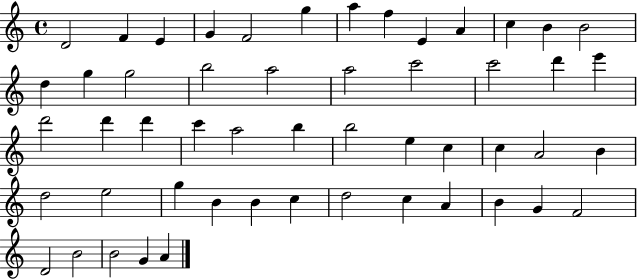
D4/h F4/q E4/q G4/q F4/h G5/q A5/q F5/q E4/q A4/q C5/q B4/q B4/h D5/q G5/q G5/h B5/h A5/h A5/h C6/h C6/h D6/q E6/q D6/h D6/q D6/q C6/q A5/h B5/q B5/h E5/q C5/q C5/q A4/h B4/q D5/h E5/h G5/q B4/q B4/q C5/q D5/h C5/q A4/q B4/q G4/q F4/h D4/h B4/h B4/h G4/q A4/q